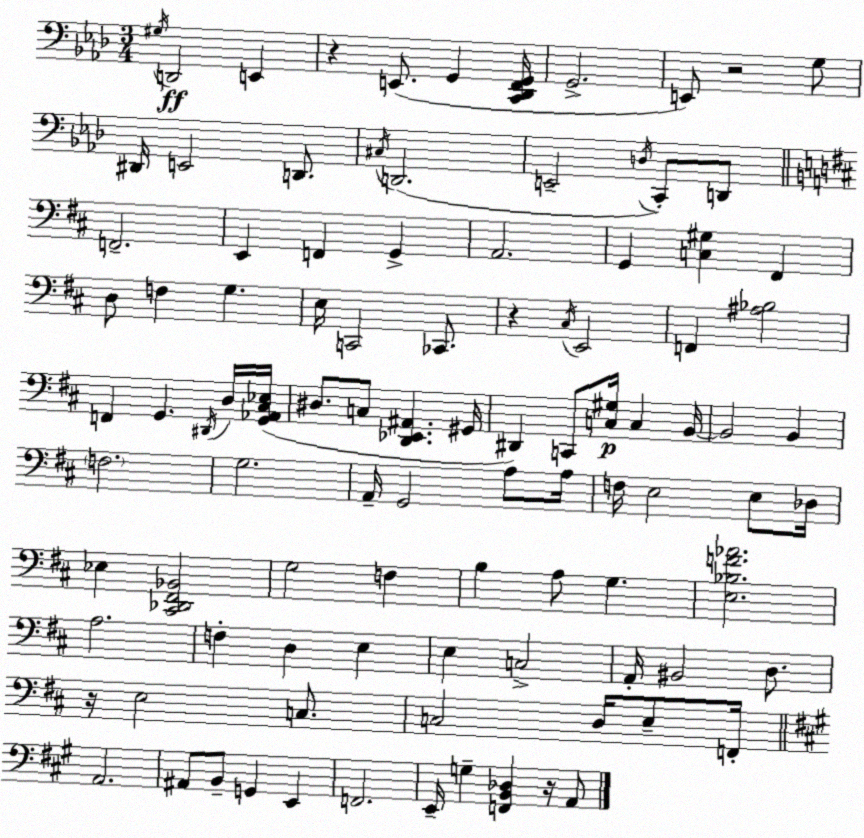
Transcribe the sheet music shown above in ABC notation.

X:1
T:
M:3/4
L:1/8
K:Ab clef=bass
{/^G,/2} !ff!=D,,4 =E,,2 | z2 (=E,,3/2 G,,2 [C,,D,,F,,G,,]/2 | !accent!G,,6 | =E,,) z4 G, |
^D,,/2 =E,,4 =D,,3/2 | {/^C,/2} (=D,,6 | !tenuto!=E,,4 {/=D,/2} .C,,) =D,, ||
K:D clef=bass
!tenuto!=F,,6 | E,,2 =F,,2 !accent!G,,2 | A,,6 | G,,2 [=C,^G,]2 F,,2 |
D, =F,2 G,3 | E,/2 =C,,4 _C,,3/2 | z2 {/C,/2} E,,4 | =F,,2 [^A,_B,]4 |
=F,,2 G,,3 {/^D,,/2} =D,/2 ([G,,_A,,C,_E,]/2 | ^D,3/2 =C, [=D,,_E,,^A,,]3 ^G,,/2 | ^D,,2) =C,, !p![=C,^G,]/2 =C,2 B,,/2- | B,,4 B,,2 |
=F,6 | G,6 | !tenuto!A,,/2 G,,4 A, A,/2 | =F,/2 E,4 E, _D,/2 |
_E,2 [C,,_D,,F,,_B,,]4 | G,4 =F,2 | B,2 A, G,3 | [E,_B,=F_A]6 |
A,6 | .=F,2 D,2 E,2 | E,2 !accent!=C,4 | .A,,/2 ^B,,4 D,3/2 |
z/2 E,4 =C,3/2 | =C,4 D,/2 !tenuto!E, .=F,,/2 ||
K:A clef=bass
A,,6 | ^A,, !tenuto!B,, =G,,2 E,,2 | =F,,6 | !tenuto!E,,/2 !tenuto!=G,2 [=F,,B,,_D,]2 z/2 A,, |]